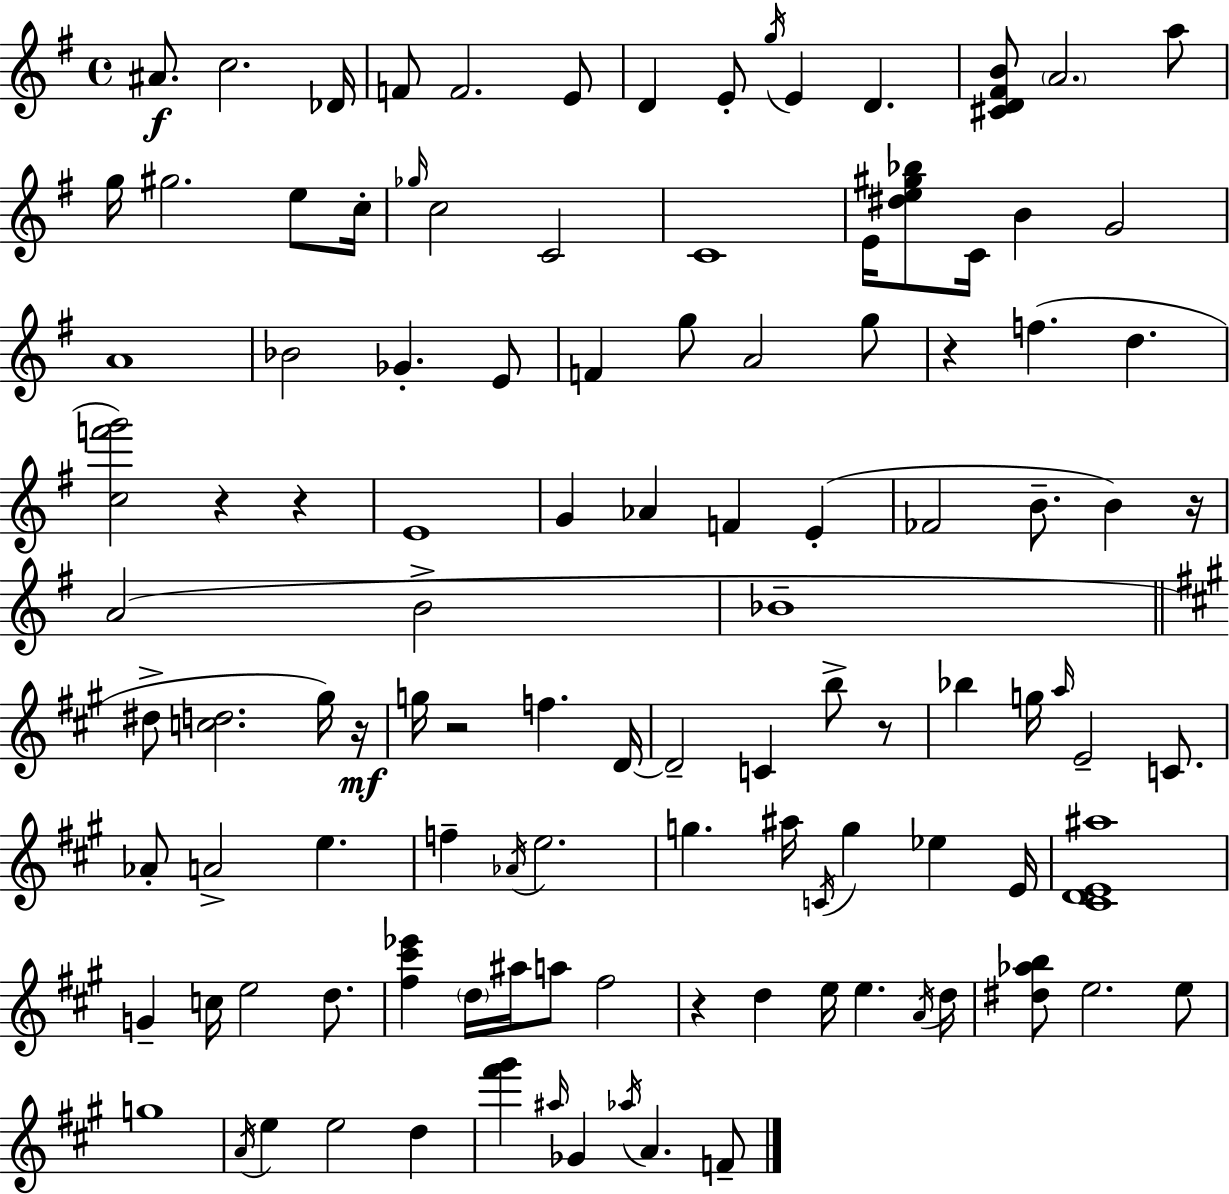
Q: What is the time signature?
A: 4/4